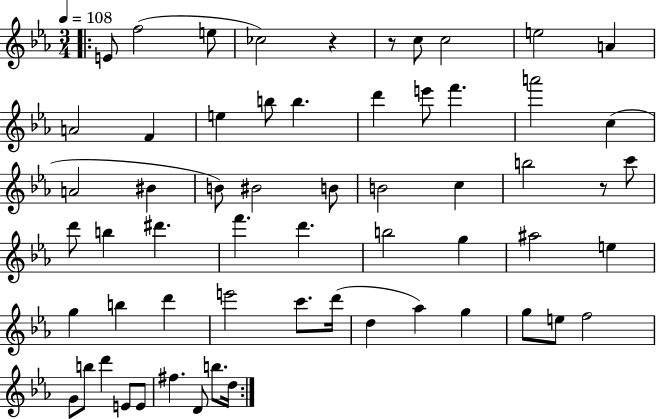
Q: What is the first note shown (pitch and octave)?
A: E4